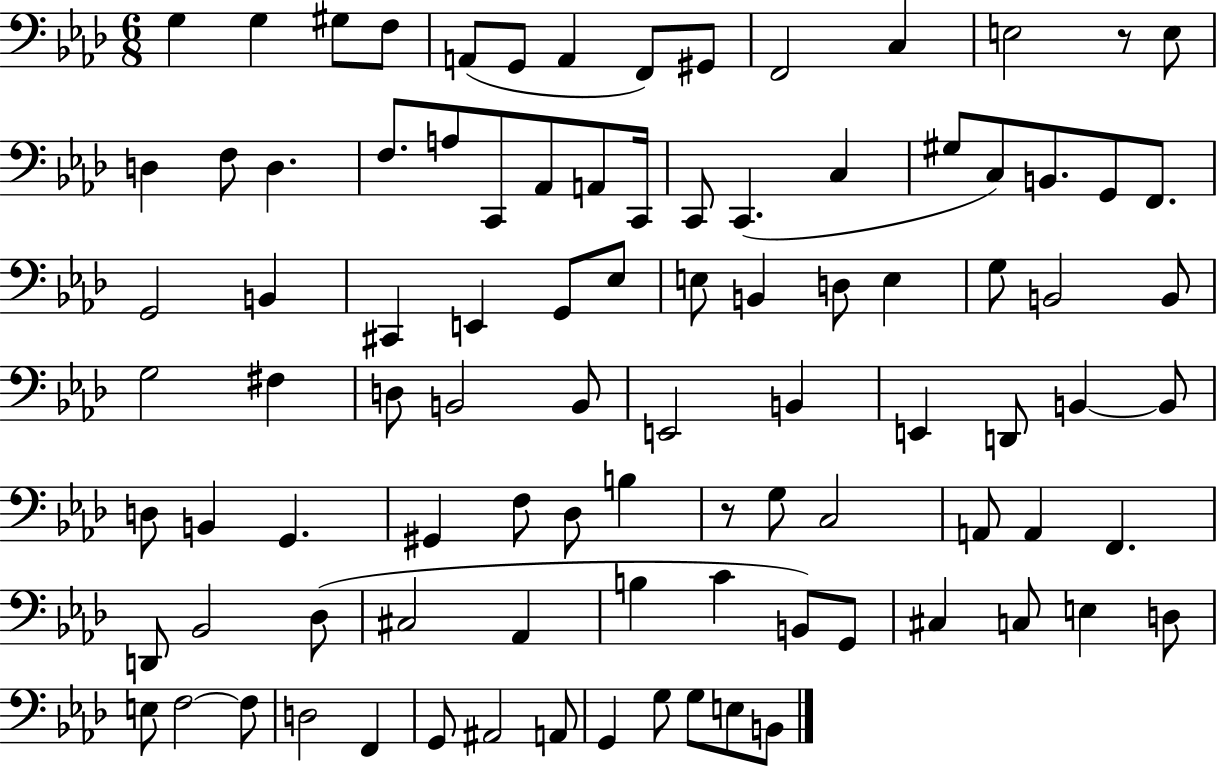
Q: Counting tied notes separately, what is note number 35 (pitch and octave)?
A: G2